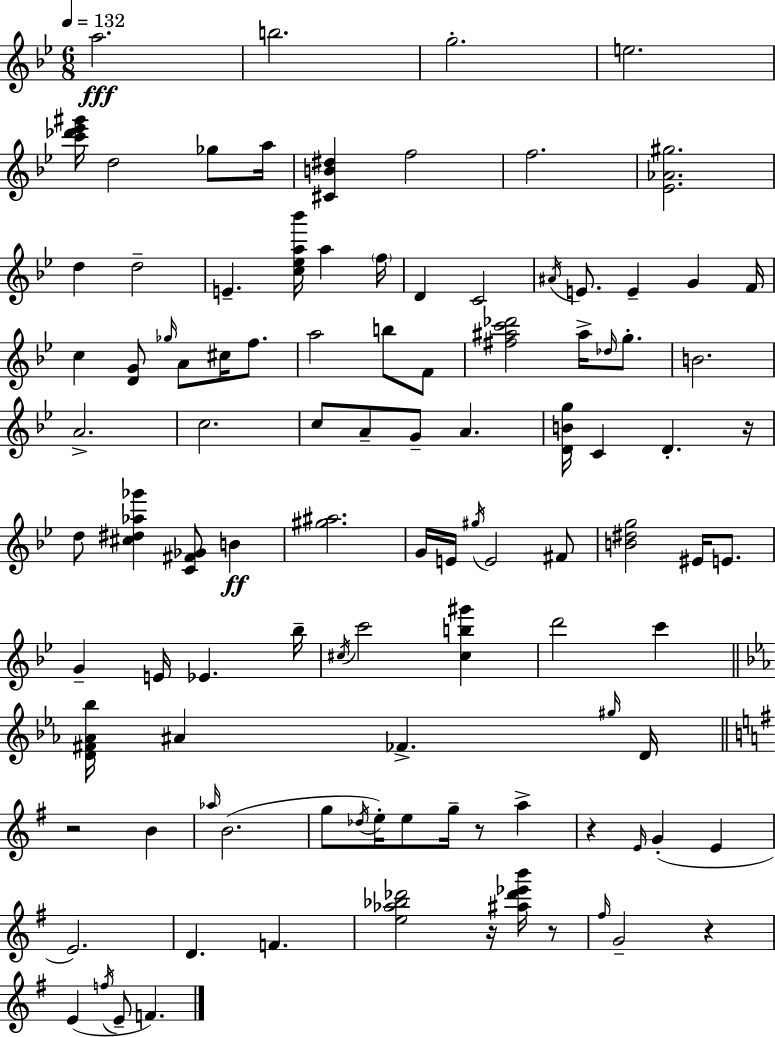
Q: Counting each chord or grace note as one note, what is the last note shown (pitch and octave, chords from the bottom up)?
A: F4